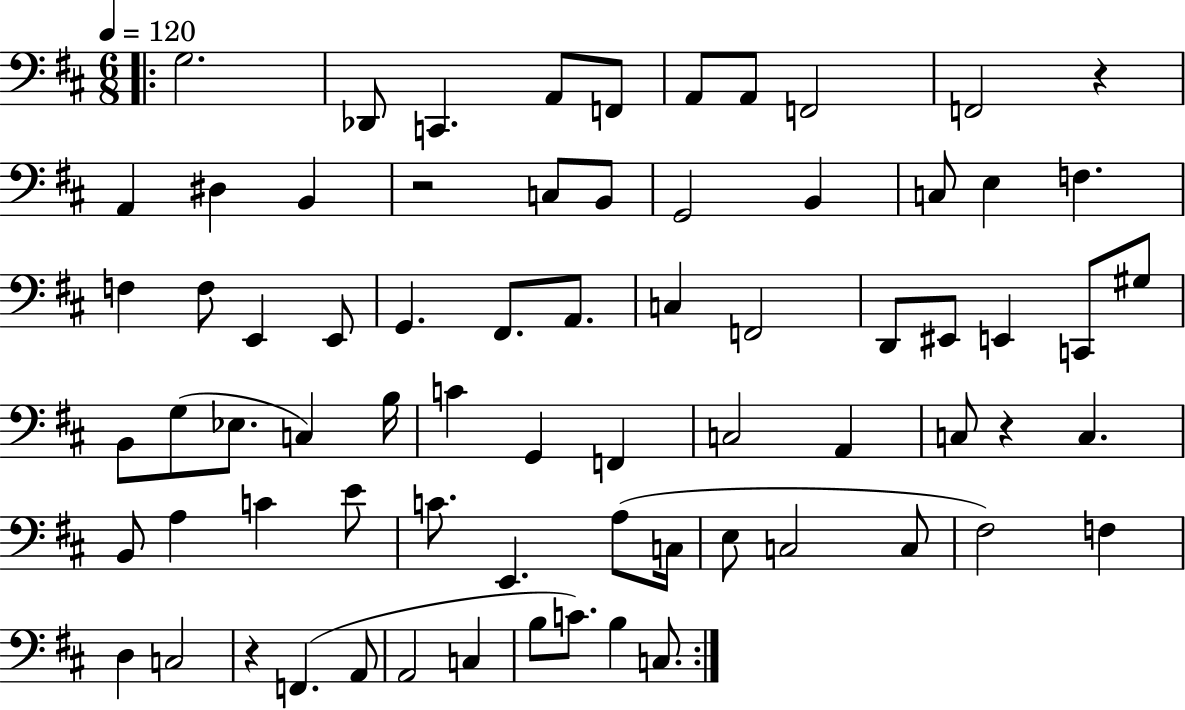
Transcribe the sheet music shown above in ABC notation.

X:1
T:
M:6/8
L:1/8
Q:1/4=120
K:D clef=bass
|: G,6 | _D,, =C,,3 A,, =F,, | A,, A,, =F,,4 | =F,,4 z2 |
A,,2 ^D,2 B,,2 | z4 =C, B,, | G,,4 B,,2 | =C, E,2 =F,3 |
=F,2 =F, E,,2 E,, | G,,3 F,,3/2 A,,3/2 | =C,2 =F,,4 | D,, ^E,, =E,,2 =C,, ^G, |
B,, (G, _E,3/2 =C,2) B,/2 | =C2 G,,2 =F,,2 | =C,4 A,,2 | =C, z2 =C,3 |
B,, A,2 =C2 E | =C3/2 E,,3 (A, =C,/2 | E, =C,4 =C, | F,4) =F,2 |
D,2 =C,4 | z2 (=F,,3 A,, | A,,4 =C,2 | B, =C3/2) B,2 =C,3/2 :|